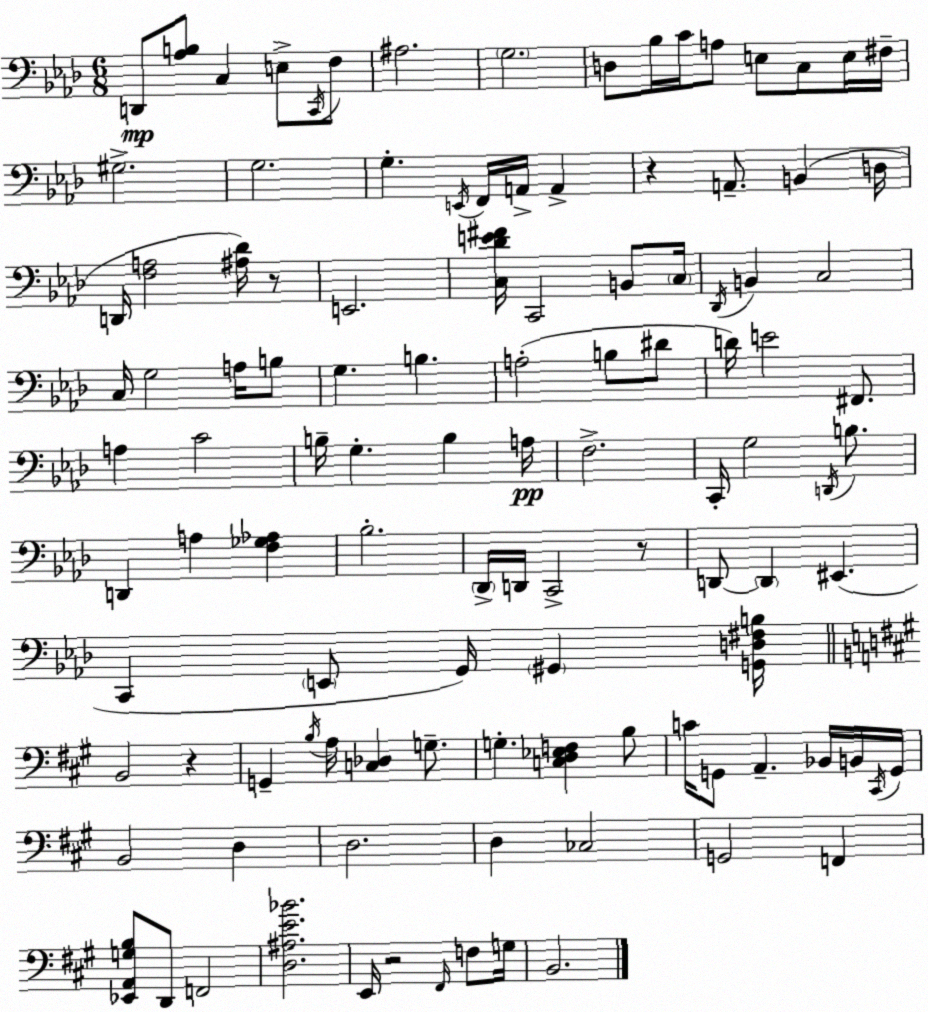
X:1
T:
M:6/8
L:1/8
K:Fm clef=bass
!mp!=D,, [A,=B,] C,2 !accent!=E, {/C,,/2} F, | ^A,6 | G,6 | =D, B,/2 C/2 =A, =E, C, =E,/2 !tenuto!^F,/2 |
!accent!^G,6 | G,6 | .G,3 {/=E,,/2} F,,/2 !accent!=A,,/2 !accent!=A,,2 | z2 !tenuto!=A,,3/2 (=B,,2 =D,/2 |
=D,,/2 [F,=A,]4 [^A,_D]/2) z | =E,,6 | [C,D=E^F]/2 C,,4 =B,, C,/2 | {/D,,/2} =B,,2 C,4 |
C,/2 G,4 =A,/2 =B, | G,3 =B,3 | (.=A,4 =B, ^D | =D/2) =E4 ^F,,3/2 |
=A,2 C4 | !tenuto!=B,/2 .G,3 =B,2 !pp!=A,/2 | !accent!F,6 | .C,,/2 G,4 {/=D,,/2} =B,3/2 |
=D,,2 =A,2 [F,_G,_A,]2 | .B,6 | !accent!D,,/2 =D,,/2 !accent!C,,4 z | =D,,- =D,,2 (^E,,3 |
C,,2 =E,, G,,/2) ^G,,2 [=G,,=D,^F,=B,]/2 ||
K:A clef=bass
B,,4 z2 | !tenuto!=G,,2 {/B,/2} A,/2 [=C,_D,]2 !tenuto!=G,3/2 | .=G,3 [=C,D,_E,=F,]2 B, | =C/2 =G,, !tenuto!A,,3 _B,,/2 =B,,/2 {/^C,,/2} =G,,/2 |
B,,4 D,2 | D,6 | D,2 _C,4 | =G,,4 =F,,2 |
[_E,,A,,=G,B,] D,, =F,,4 | [D,^A,E_B]6 | E,,/2 z4 {F,,/2} =F, =G,/2 | B,,6 |]